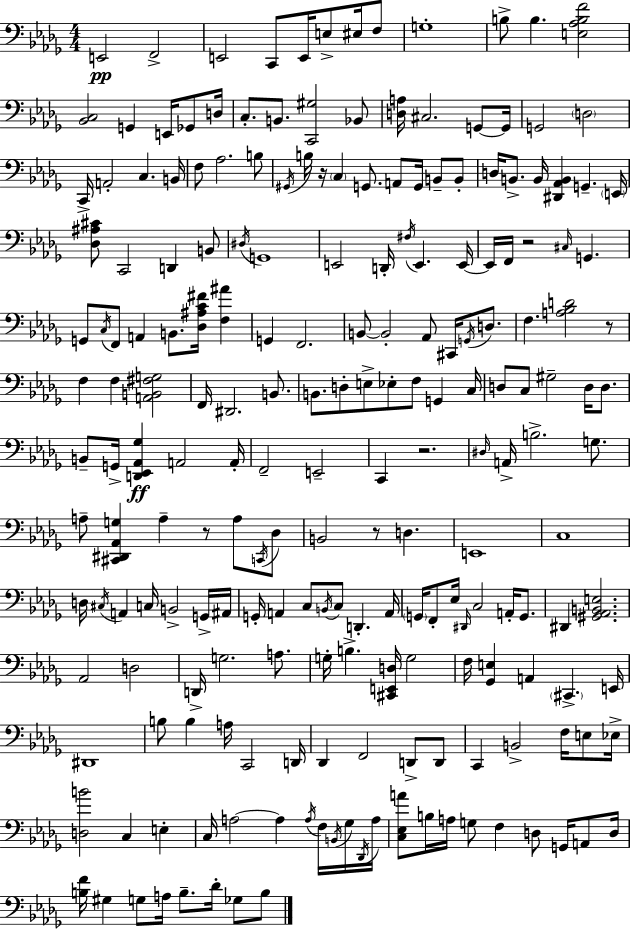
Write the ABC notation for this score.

X:1
T:
M:4/4
L:1/8
K:Bbm clef=bass
!pp!=E,,4 !accent!F,,4 | =E,,4 C,, =E,,/2 !accent!=E, ^E,/2 F, | .=G,8 | !accent!=B, =B,3 [=E,A,=B,F]4 |
[B,,C,]4 =G,,2 =E,,/2 _G,, =D,/2 | .C,3/2 =B,,3/2 [C,,^G,]4 _B,, | [=D,=A,]/2 ^C,6 =G,,- =G,,/2 | =G,,4 =D,4 |
!accent!C,,/2 .=A,,4 C,3 =B,,/2 | F, A,6 =B, | {/^G,,/2} =B,/2 z/2 C,2 =G,,3/2 =A,, =G,,/2 !tenuto!=B,, .=B,, | =D,/2 !accent!=B,,3/2 =B,,/2 [^D,,A,,=B,,]2 !tenuto!=G,,3 =E,,/2 |
[D,^A,^C] =C,,4 =D,,2 =B,, | {/^D,/2} =G,,8 | =E,,4 .=D,,/2 {/^F,/2} =E,,3 =E,,/2- | =E,,/2 F,,/2 z4 {^C,/2} =G,,3 |
=G,, {/C,/2} F,, =A,,2 =B,,3/2 [D,^A,C^F]/2 [=F,^A]2 | =G,,2 F,,6 | =B,,- .=B,,4 A,, ^C,,/2 {/=G,,/2} =D,3/2 | F,3 [=A,B,=D]4 z |
F,2 F,2 [=A,,=B,,^F,=G,]4 | F,,/2 ^D,,6 =B,,3/2 | =B,,3/2 .=D, !accent!=E, ._E, F, =G,,2 C,/2 | =D, C, !tenuto!^G,4 =D,/2 =D,3/2 |
!tenuto!=B,, !accent!=G,,/2 !ff![=D,,E,,A,,_G,]2 =A,,4 .=A,,/2 | !tenuto!F,,4 !tenuto!=E,,4 | C,,2 z6 | {^D,/2} !accent!=A,,/2 !accent!=B,6 =G,3/2 |
!tenuto!=A, [^C,,^D,,_A,,=G,]2 !tenuto!=A,2 z =A, {/=C,,/2} _D, | =B,,4 z =D,3 | =E,,8 | C,8 |
=D,/2 {/^C,/2} =A,,2 =C,/2 !accent!=B,,4 !accent!=G,,/2 ^A,,/2 | .=G,,/2 =A,,2 C, {/=B,,/2} C, .=D,,3 =A,,/2 | =G,,/2 .F,, E,/2 {^D,,/2} C,4 .=A,,/2 =G,,3/2 | ^D,,2 [^G,,A,,=B,,=E,]6 |
A,,4 =D,4 | !accent!=D,,/2 =G,6 =A,3/2 | .=G,/2 !accent!=B,3 [^C,,=E,,=D,]/2 =G,4 | F,/2 [G,,=E,]2 =A,,2 !accent!^C,,3 =E,,/2 |
^D,,8 | =B, =B,2 =A,/2 C,,4 =D,,/2 | D,,2 F,,4 !accent!=D,, =D,, | C,,2 !accent!=B,,4 F,/2 =E, !accent!_E,/2 |
[=D,=B]4 C,2 .=E,2 | C,/2 =A,4- =A,2 {/=A,/2} F,/2 {/=B,,/2} G,/2 {/D,,/2} =A,/2 | [C,E,=A] =B,/2 =A,/2 =G, F,2 =D, =G,,/2 =A,, =D,/2 | [=B,F]/2 ^G,2 =G, =A,/2 !tenuto!=B,3/2 .D/2 _G, =B, |]